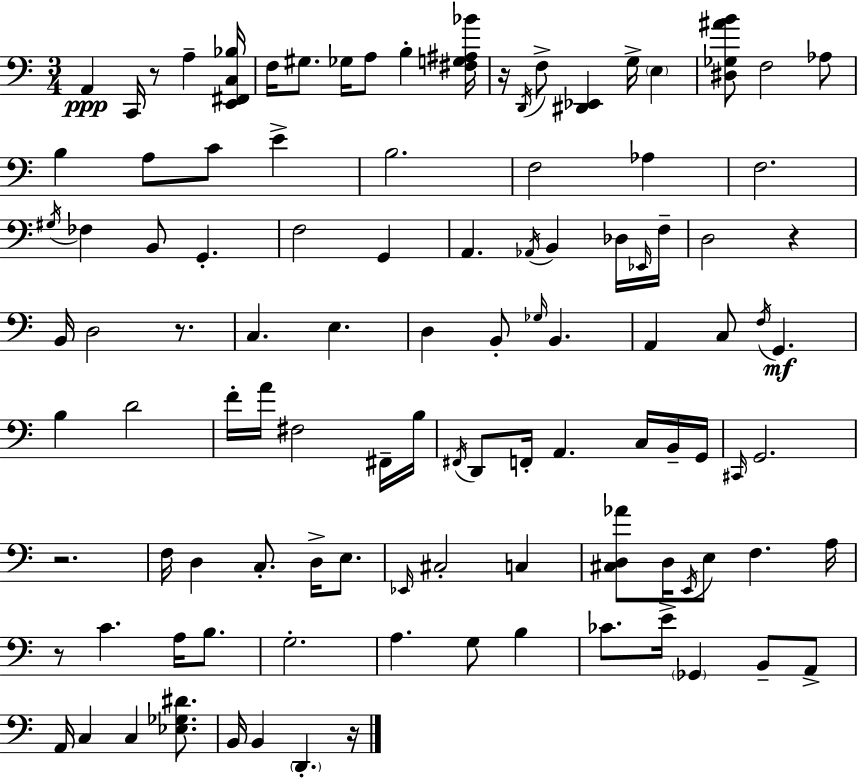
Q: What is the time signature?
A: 3/4